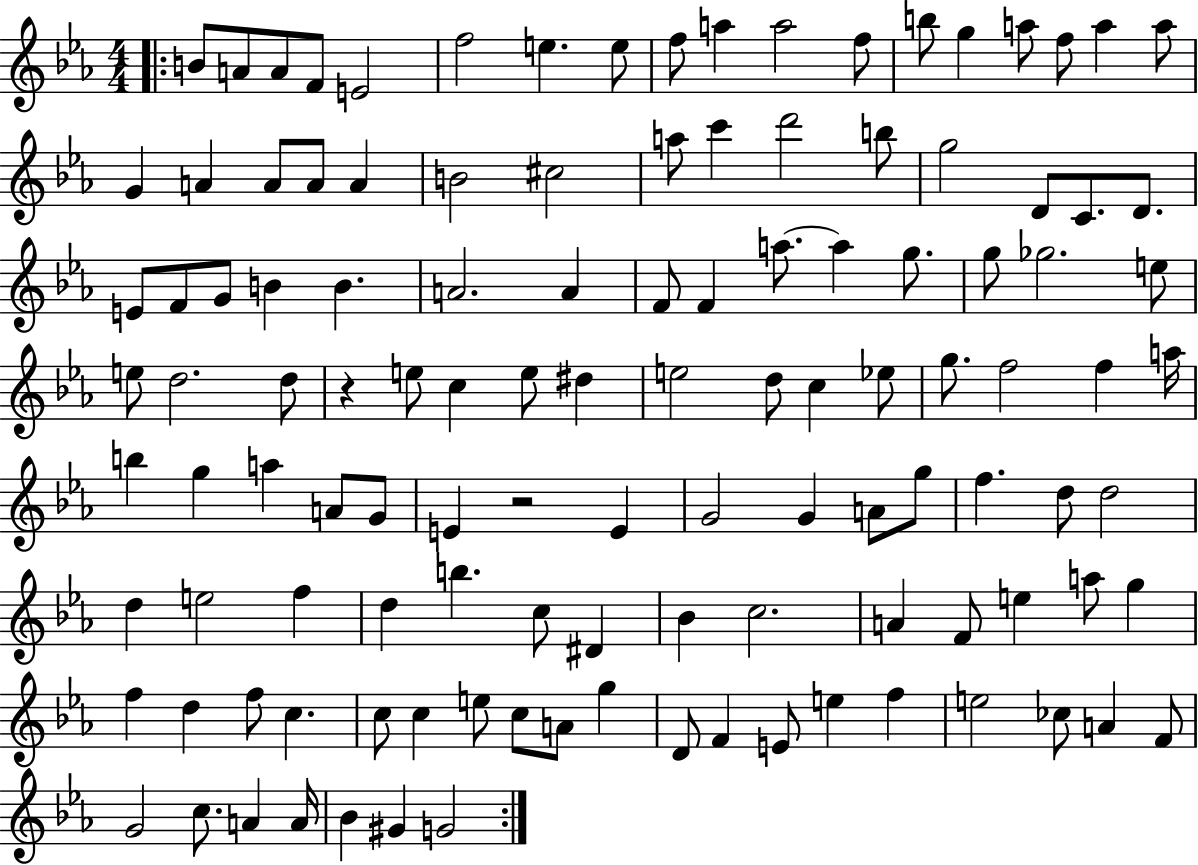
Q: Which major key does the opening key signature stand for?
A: Eb major